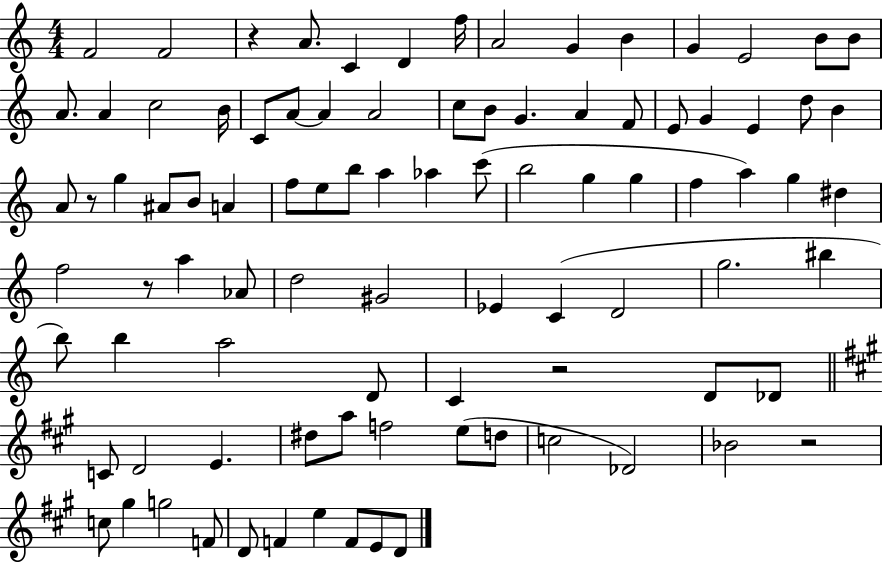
X:1
T:
M:4/4
L:1/8
K:C
F4 F4 | z2 A3/2 C2 D2 f/2 | A4 G2 B2 | G2 E4 B B |
A3/2 A2 c4 B/2 | C A- A2 A4 | c B G3 A2 F | E G2 E2 d B2 |
A z g2 ^A B =A2 | f e b a2 _a2 (c' | b4 g2 g2 | f2 a2) g2 ^d2 |
f4 z a2 _A | d4 ^G4 | _E2 (C2 D4 | g6 ^b2 |
b) b2 a4 D | C2 z4 D _D ||
K:A
=C D4 E3 | ^d a =f4 (e =d | =c4 _D4) | _B4 z4 |
=c g2 =g4 =F | D =F2 e2 =F E D |]